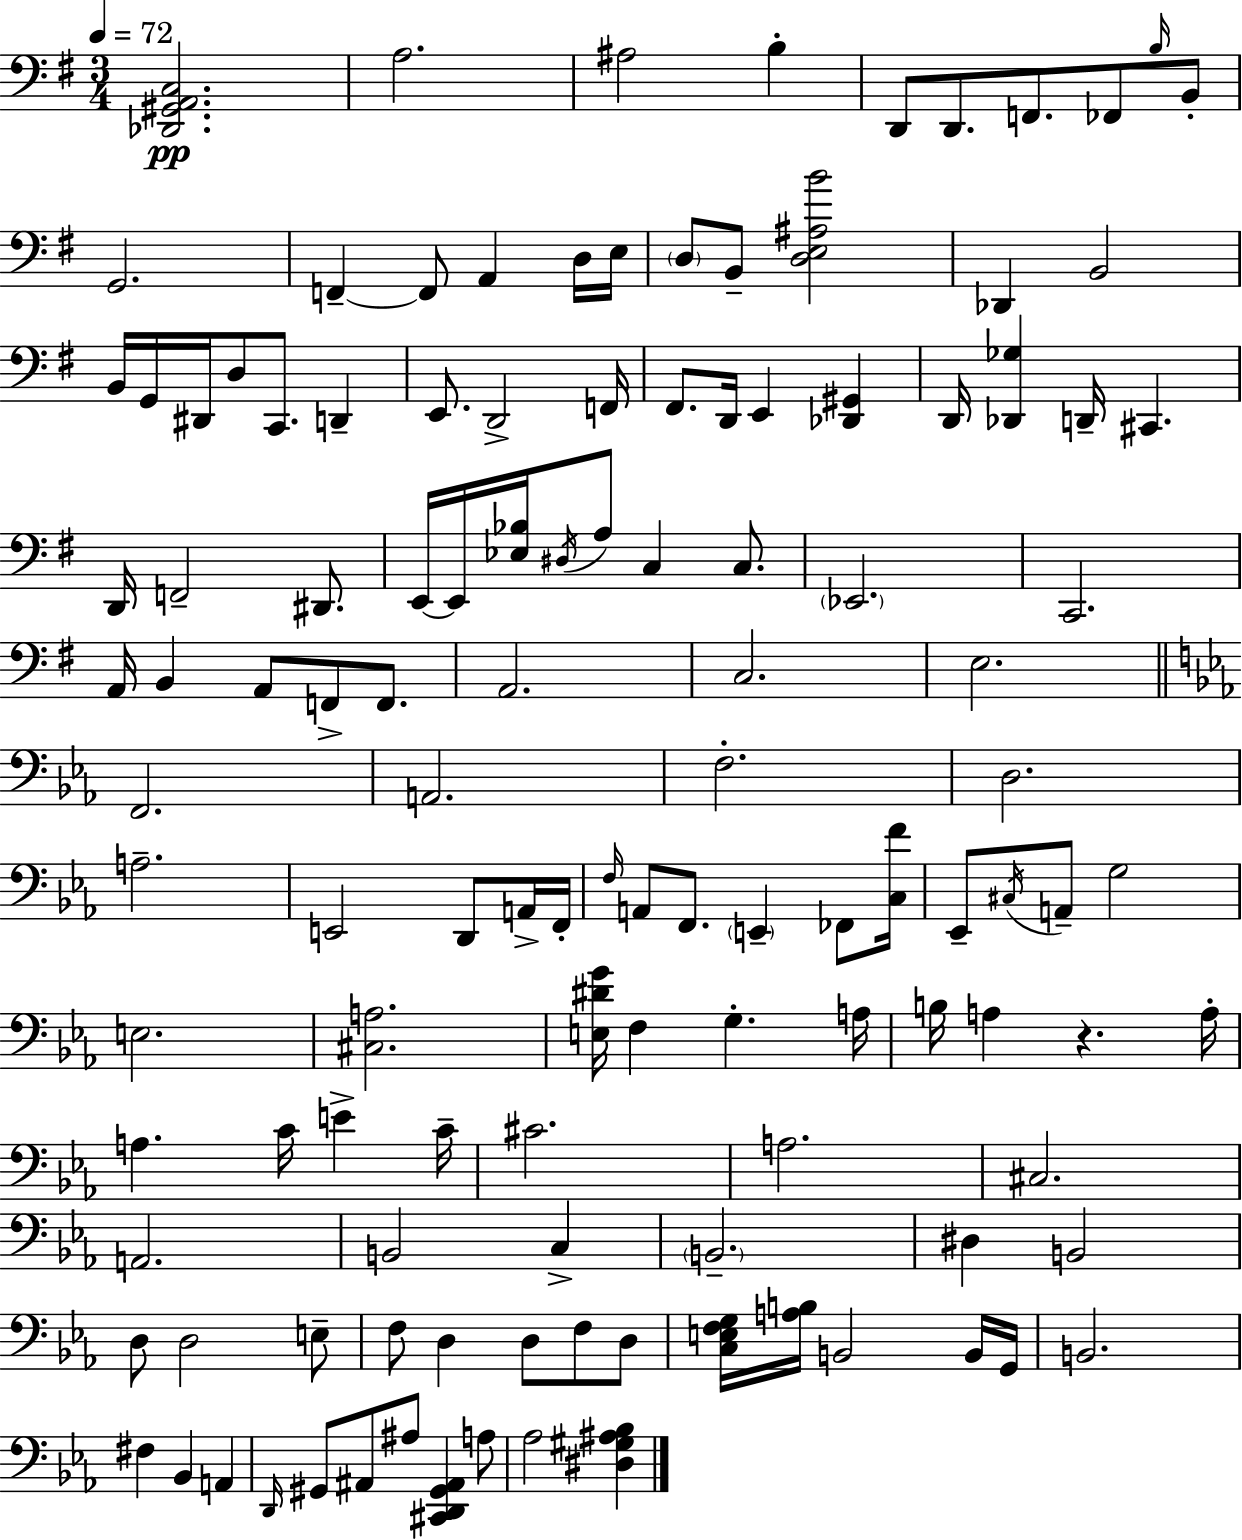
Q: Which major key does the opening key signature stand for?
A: G major